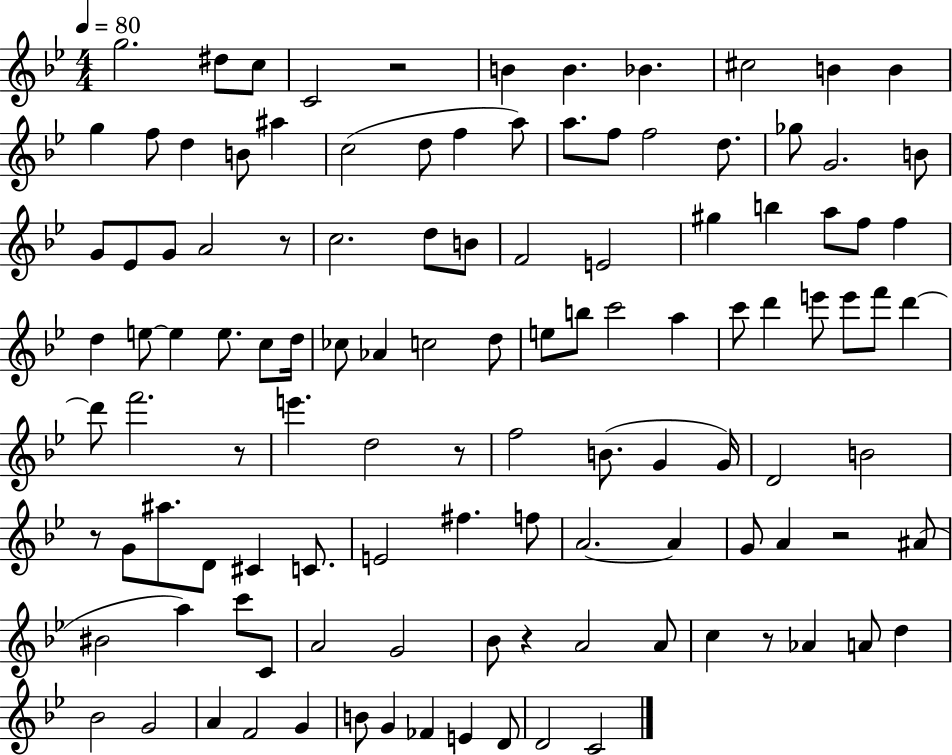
G5/h. D#5/e C5/e C4/h R/h B4/q B4/q. Bb4/q. C#5/h B4/q B4/q G5/q F5/e D5/q B4/e A#5/q C5/h D5/e F5/q A5/e A5/e. F5/e F5/h D5/e. Gb5/e G4/h. B4/e G4/e Eb4/e G4/e A4/h R/e C5/h. D5/e B4/e F4/h E4/h G#5/q B5/q A5/e F5/e F5/q D5/q E5/e E5/q E5/e. C5/e D5/s Cb5/e Ab4/q C5/h D5/e E5/e B5/e C6/h A5/q C6/e D6/q E6/e E6/e F6/e D6/q D6/e F6/h. R/e E6/q. D5/h R/e F5/h B4/e. G4/q G4/s D4/h B4/h R/e G4/e A#5/e. D4/e C#4/q C4/e. E4/h F#5/q. F5/e A4/h. A4/q G4/e A4/q R/h A#4/e B#4/h A5/q C6/e C4/e A4/h G4/h Bb4/e R/q A4/h A4/e C5/q R/e Ab4/q A4/e D5/q Bb4/h G4/h A4/q F4/h G4/q B4/e G4/q Fb4/q E4/q D4/e D4/h C4/h